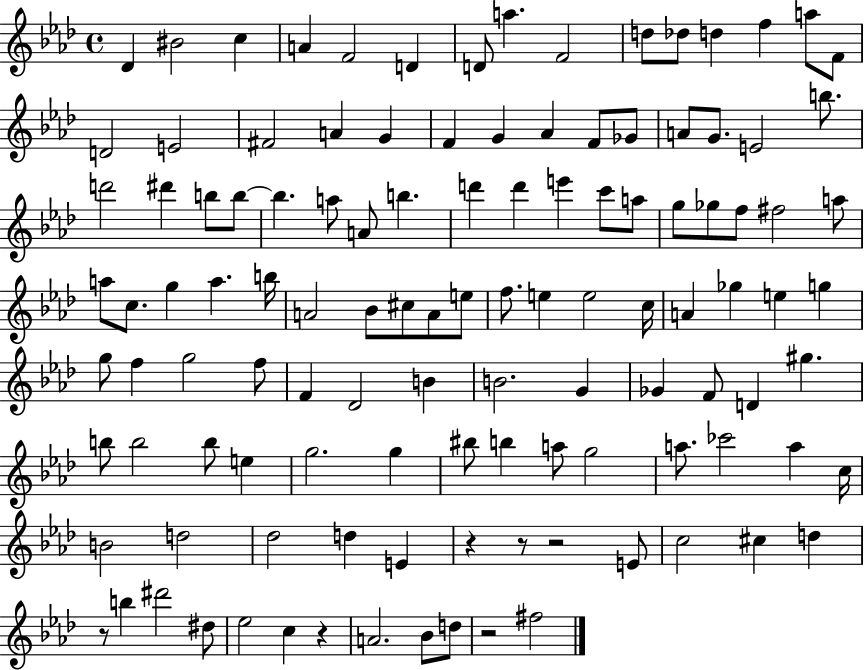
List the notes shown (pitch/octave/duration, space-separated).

Db4/q B#4/h C5/q A4/q F4/h D4/q D4/e A5/q. F4/h D5/e Db5/e D5/q F5/q A5/e F4/e D4/h E4/h F#4/h A4/q G4/q F4/q G4/q Ab4/q F4/e Gb4/e A4/e G4/e. E4/h B5/e. D6/h D#6/q B5/e B5/e B5/q. A5/e A4/e B5/q. D6/q D6/q E6/q C6/e A5/e G5/e Gb5/e F5/e F#5/h A5/e A5/e C5/e. G5/q A5/q. B5/s A4/h Bb4/e C#5/e A4/e E5/e F5/e. E5/q E5/h C5/s A4/q Gb5/q E5/q G5/q G5/e F5/q G5/h F5/e F4/q Db4/h B4/q B4/h. G4/q Gb4/q F4/e D4/q G#5/q. B5/e B5/h B5/e E5/q G5/h. G5/q B#5/e B5/q A5/e G5/h A5/e. Cb6/h A5/q C5/s B4/h D5/h Db5/h D5/q E4/q R/q R/e R/h E4/e C5/h C#5/q D5/q R/e B5/q D#6/h D#5/e Eb5/h C5/q R/q A4/h. Bb4/e D5/e R/h F#5/h